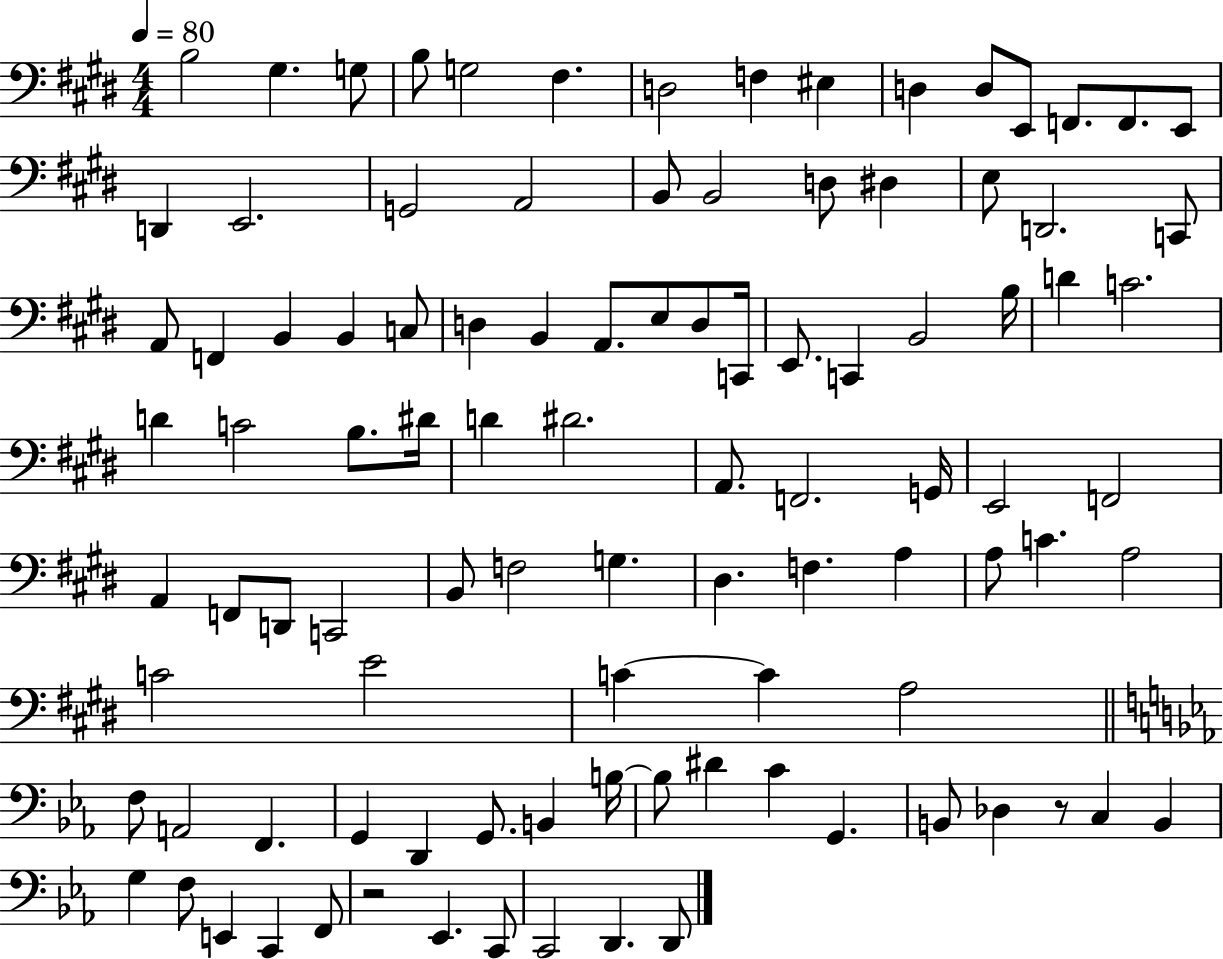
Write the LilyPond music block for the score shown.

{
  \clef bass
  \numericTimeSignature
  \time 4/4
  \key e \major
  \tempo 4 = 80
  b2 gis4. g8 | b8 g2 fis4. | d2 f4 eis4 | d4 d8 e,8 f,8. f,8. e,8 | \break d,4 e,2. | g,2 a,2 | b,8 b,2 d8 dis4 | e8 d,2. c,8 | \break a,8 f,4 b,4 b,4 c8 | d4 b,4 a,8. e8 d8 c,16 | e,8. c,4 b,2 b16 | d'4 c'2. | \break d'4 c'2 b8. dis'16 | d'4 dis'2. | a,8. f,2. g,16 | e,2 f,2 | \break a,4 f,8 d,8 c,2 | b,8 f2 g4. | dis4. f4. a4 | a8 c'4. a2 | \break c'2 e'2 | c'4~ c'4 a2 | \bar "||" \break \key ees \major f8 a,2 f,4. | g,4 d,4 g,8. b,4 b16~ | b8 dis'4 c'4 g,4. | b,8 des4 r8 c4 b,4 | \break g4 f8 e,4 c,4 f,8 | r2 ees,4. c,8 | c,2 d,4. d,8 | \bar "|."
}